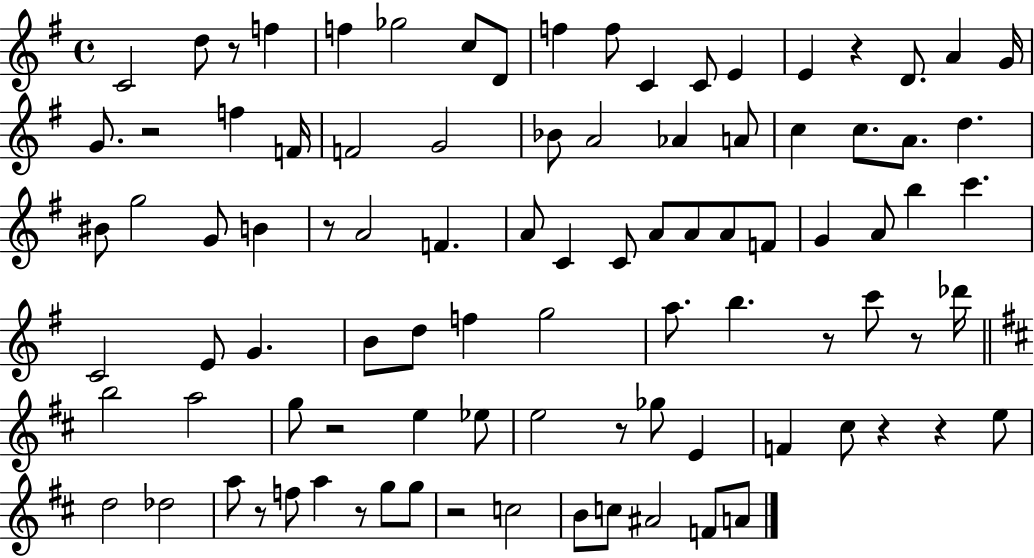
C4/h D5/e R/e F5/q F5/q Gb5/h C5/e D4/e F5/q F5/e C4/q C4/e E4/q E4/q R/q D4/e. A4/q G4/s G4/e. R/h F5/q F4/s F4/h G4/h Bb4/e A4/h Ab4/q A4/e C5/q C5/e. A4/e. D5/q. B#4/e G5/h G4/e B4/q R/e A4/h F4/q. A4/e C4/q C4/e A4/e A4/e A4/e F4/e G4/q A4/e B5/q C6/q. C4/h E4/e G4/q. B4/e D5/e F5/q G5/h A5/e. B5/q. R/e C6/e R/e Db6/s B5/h A5/h G5/e R/h E5/q Eb5/e E5/h R/e Gb5/e E4/q F4/q C#5/e R/q R/q E5/e D5/h Db5/h A5/e R/e F5/e A5/q R/e G5/e G5/e R/h C5/h B4/e C5/e A#4/h F4/e A4/e